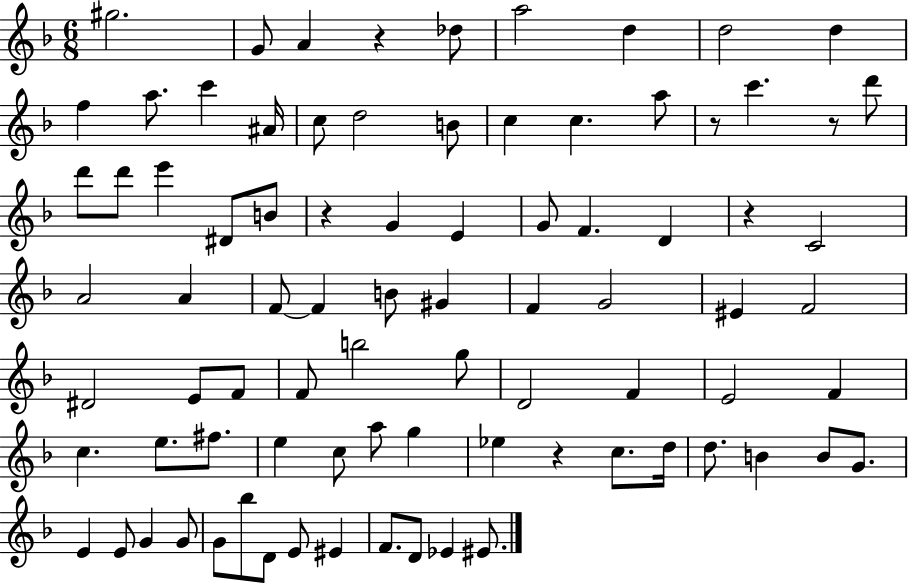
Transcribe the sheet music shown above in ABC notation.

X:1
T:
M:6/8
L:1/8
K:F
^g6 | G A2 z2 _d | a4 d2 | d4 d2 |
f2 a3/2 c'2 ^A/2 | c d4 =B | c2 c3 a | z c'3 z d' |
d' d' e'2 ^D =B | z2 G2 E2 | G F3 D2 | z2 C4 |
A4 A2 | F- F2 =B ^G2 | F2 G4 | ^E2 F4 |
^D4 E F | F =b4 g | D4 F2 | E4 F2 |
c3 e3/2 ^f3/2 | e2 c a g2 | _e2 z2 c3/2 d/2 | d3/2 =B2 =B G3/2 |
E2 E G2 G | G b D E ^E2 | F3/2 D _E2 ^E3/2 |]